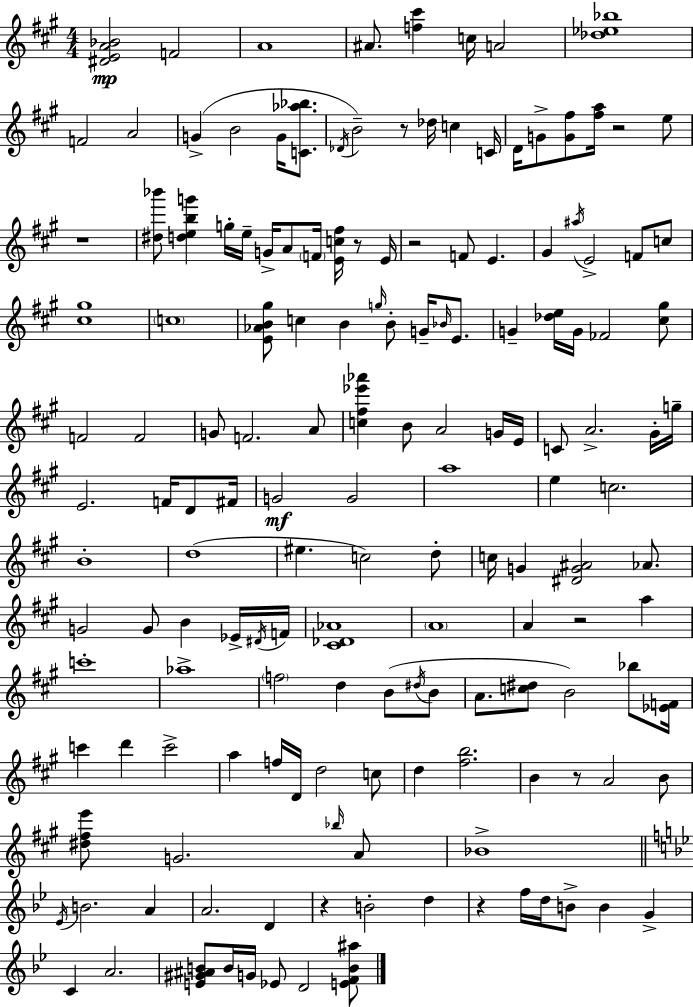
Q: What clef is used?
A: treble